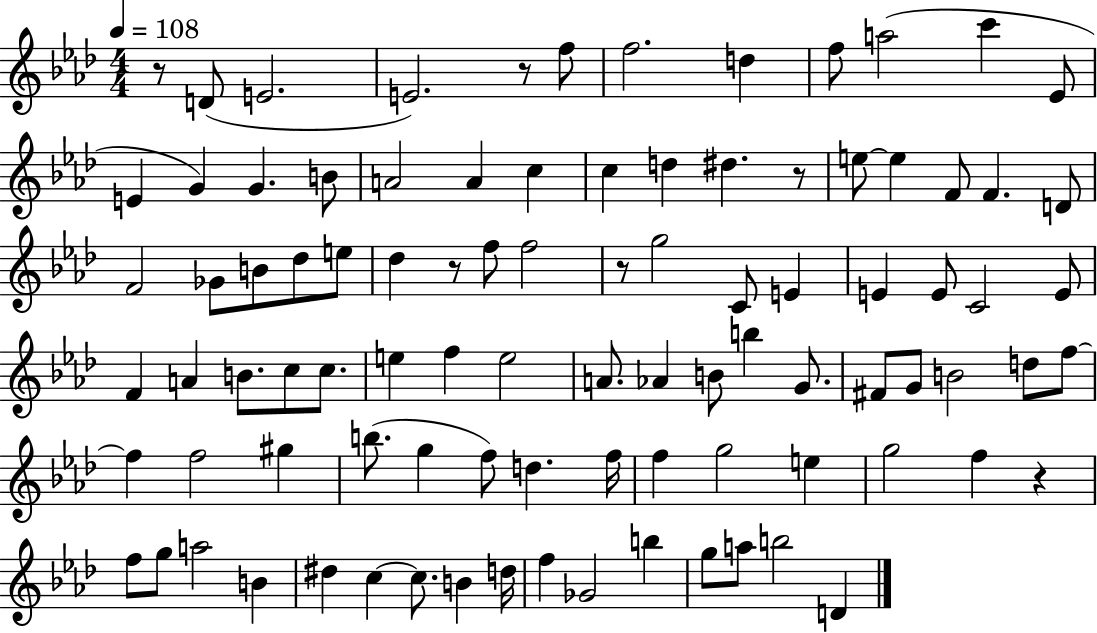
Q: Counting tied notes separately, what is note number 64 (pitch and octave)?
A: F5